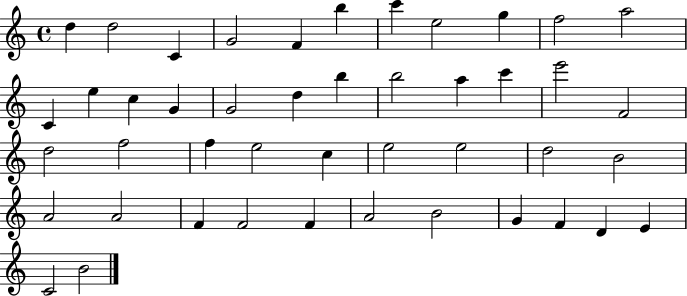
{
  \clef treble
  \time 4/4
  \defaultTimeSignature
  \key c \major
  d''4 d''2 c'4 | g'2 f'4 b''4 | c'''4 e''2 g''4 | f''2 a''2 | \break c'4 e''4 c''4 g'4 | g'2 d''4 b''4 | b''2 a''4 c'''4 | e'''2 f'2 | \break d''2 f''2 | f''4 e''2 c''4 | e''2 e''2 | d''2 b'2 | \break a'2 a'2 | f'4 f'2 f'4 | a'2 b'2 | g'4 f'4 d'4 e'4 | \break c'2 b'2 | \bar "|."
}